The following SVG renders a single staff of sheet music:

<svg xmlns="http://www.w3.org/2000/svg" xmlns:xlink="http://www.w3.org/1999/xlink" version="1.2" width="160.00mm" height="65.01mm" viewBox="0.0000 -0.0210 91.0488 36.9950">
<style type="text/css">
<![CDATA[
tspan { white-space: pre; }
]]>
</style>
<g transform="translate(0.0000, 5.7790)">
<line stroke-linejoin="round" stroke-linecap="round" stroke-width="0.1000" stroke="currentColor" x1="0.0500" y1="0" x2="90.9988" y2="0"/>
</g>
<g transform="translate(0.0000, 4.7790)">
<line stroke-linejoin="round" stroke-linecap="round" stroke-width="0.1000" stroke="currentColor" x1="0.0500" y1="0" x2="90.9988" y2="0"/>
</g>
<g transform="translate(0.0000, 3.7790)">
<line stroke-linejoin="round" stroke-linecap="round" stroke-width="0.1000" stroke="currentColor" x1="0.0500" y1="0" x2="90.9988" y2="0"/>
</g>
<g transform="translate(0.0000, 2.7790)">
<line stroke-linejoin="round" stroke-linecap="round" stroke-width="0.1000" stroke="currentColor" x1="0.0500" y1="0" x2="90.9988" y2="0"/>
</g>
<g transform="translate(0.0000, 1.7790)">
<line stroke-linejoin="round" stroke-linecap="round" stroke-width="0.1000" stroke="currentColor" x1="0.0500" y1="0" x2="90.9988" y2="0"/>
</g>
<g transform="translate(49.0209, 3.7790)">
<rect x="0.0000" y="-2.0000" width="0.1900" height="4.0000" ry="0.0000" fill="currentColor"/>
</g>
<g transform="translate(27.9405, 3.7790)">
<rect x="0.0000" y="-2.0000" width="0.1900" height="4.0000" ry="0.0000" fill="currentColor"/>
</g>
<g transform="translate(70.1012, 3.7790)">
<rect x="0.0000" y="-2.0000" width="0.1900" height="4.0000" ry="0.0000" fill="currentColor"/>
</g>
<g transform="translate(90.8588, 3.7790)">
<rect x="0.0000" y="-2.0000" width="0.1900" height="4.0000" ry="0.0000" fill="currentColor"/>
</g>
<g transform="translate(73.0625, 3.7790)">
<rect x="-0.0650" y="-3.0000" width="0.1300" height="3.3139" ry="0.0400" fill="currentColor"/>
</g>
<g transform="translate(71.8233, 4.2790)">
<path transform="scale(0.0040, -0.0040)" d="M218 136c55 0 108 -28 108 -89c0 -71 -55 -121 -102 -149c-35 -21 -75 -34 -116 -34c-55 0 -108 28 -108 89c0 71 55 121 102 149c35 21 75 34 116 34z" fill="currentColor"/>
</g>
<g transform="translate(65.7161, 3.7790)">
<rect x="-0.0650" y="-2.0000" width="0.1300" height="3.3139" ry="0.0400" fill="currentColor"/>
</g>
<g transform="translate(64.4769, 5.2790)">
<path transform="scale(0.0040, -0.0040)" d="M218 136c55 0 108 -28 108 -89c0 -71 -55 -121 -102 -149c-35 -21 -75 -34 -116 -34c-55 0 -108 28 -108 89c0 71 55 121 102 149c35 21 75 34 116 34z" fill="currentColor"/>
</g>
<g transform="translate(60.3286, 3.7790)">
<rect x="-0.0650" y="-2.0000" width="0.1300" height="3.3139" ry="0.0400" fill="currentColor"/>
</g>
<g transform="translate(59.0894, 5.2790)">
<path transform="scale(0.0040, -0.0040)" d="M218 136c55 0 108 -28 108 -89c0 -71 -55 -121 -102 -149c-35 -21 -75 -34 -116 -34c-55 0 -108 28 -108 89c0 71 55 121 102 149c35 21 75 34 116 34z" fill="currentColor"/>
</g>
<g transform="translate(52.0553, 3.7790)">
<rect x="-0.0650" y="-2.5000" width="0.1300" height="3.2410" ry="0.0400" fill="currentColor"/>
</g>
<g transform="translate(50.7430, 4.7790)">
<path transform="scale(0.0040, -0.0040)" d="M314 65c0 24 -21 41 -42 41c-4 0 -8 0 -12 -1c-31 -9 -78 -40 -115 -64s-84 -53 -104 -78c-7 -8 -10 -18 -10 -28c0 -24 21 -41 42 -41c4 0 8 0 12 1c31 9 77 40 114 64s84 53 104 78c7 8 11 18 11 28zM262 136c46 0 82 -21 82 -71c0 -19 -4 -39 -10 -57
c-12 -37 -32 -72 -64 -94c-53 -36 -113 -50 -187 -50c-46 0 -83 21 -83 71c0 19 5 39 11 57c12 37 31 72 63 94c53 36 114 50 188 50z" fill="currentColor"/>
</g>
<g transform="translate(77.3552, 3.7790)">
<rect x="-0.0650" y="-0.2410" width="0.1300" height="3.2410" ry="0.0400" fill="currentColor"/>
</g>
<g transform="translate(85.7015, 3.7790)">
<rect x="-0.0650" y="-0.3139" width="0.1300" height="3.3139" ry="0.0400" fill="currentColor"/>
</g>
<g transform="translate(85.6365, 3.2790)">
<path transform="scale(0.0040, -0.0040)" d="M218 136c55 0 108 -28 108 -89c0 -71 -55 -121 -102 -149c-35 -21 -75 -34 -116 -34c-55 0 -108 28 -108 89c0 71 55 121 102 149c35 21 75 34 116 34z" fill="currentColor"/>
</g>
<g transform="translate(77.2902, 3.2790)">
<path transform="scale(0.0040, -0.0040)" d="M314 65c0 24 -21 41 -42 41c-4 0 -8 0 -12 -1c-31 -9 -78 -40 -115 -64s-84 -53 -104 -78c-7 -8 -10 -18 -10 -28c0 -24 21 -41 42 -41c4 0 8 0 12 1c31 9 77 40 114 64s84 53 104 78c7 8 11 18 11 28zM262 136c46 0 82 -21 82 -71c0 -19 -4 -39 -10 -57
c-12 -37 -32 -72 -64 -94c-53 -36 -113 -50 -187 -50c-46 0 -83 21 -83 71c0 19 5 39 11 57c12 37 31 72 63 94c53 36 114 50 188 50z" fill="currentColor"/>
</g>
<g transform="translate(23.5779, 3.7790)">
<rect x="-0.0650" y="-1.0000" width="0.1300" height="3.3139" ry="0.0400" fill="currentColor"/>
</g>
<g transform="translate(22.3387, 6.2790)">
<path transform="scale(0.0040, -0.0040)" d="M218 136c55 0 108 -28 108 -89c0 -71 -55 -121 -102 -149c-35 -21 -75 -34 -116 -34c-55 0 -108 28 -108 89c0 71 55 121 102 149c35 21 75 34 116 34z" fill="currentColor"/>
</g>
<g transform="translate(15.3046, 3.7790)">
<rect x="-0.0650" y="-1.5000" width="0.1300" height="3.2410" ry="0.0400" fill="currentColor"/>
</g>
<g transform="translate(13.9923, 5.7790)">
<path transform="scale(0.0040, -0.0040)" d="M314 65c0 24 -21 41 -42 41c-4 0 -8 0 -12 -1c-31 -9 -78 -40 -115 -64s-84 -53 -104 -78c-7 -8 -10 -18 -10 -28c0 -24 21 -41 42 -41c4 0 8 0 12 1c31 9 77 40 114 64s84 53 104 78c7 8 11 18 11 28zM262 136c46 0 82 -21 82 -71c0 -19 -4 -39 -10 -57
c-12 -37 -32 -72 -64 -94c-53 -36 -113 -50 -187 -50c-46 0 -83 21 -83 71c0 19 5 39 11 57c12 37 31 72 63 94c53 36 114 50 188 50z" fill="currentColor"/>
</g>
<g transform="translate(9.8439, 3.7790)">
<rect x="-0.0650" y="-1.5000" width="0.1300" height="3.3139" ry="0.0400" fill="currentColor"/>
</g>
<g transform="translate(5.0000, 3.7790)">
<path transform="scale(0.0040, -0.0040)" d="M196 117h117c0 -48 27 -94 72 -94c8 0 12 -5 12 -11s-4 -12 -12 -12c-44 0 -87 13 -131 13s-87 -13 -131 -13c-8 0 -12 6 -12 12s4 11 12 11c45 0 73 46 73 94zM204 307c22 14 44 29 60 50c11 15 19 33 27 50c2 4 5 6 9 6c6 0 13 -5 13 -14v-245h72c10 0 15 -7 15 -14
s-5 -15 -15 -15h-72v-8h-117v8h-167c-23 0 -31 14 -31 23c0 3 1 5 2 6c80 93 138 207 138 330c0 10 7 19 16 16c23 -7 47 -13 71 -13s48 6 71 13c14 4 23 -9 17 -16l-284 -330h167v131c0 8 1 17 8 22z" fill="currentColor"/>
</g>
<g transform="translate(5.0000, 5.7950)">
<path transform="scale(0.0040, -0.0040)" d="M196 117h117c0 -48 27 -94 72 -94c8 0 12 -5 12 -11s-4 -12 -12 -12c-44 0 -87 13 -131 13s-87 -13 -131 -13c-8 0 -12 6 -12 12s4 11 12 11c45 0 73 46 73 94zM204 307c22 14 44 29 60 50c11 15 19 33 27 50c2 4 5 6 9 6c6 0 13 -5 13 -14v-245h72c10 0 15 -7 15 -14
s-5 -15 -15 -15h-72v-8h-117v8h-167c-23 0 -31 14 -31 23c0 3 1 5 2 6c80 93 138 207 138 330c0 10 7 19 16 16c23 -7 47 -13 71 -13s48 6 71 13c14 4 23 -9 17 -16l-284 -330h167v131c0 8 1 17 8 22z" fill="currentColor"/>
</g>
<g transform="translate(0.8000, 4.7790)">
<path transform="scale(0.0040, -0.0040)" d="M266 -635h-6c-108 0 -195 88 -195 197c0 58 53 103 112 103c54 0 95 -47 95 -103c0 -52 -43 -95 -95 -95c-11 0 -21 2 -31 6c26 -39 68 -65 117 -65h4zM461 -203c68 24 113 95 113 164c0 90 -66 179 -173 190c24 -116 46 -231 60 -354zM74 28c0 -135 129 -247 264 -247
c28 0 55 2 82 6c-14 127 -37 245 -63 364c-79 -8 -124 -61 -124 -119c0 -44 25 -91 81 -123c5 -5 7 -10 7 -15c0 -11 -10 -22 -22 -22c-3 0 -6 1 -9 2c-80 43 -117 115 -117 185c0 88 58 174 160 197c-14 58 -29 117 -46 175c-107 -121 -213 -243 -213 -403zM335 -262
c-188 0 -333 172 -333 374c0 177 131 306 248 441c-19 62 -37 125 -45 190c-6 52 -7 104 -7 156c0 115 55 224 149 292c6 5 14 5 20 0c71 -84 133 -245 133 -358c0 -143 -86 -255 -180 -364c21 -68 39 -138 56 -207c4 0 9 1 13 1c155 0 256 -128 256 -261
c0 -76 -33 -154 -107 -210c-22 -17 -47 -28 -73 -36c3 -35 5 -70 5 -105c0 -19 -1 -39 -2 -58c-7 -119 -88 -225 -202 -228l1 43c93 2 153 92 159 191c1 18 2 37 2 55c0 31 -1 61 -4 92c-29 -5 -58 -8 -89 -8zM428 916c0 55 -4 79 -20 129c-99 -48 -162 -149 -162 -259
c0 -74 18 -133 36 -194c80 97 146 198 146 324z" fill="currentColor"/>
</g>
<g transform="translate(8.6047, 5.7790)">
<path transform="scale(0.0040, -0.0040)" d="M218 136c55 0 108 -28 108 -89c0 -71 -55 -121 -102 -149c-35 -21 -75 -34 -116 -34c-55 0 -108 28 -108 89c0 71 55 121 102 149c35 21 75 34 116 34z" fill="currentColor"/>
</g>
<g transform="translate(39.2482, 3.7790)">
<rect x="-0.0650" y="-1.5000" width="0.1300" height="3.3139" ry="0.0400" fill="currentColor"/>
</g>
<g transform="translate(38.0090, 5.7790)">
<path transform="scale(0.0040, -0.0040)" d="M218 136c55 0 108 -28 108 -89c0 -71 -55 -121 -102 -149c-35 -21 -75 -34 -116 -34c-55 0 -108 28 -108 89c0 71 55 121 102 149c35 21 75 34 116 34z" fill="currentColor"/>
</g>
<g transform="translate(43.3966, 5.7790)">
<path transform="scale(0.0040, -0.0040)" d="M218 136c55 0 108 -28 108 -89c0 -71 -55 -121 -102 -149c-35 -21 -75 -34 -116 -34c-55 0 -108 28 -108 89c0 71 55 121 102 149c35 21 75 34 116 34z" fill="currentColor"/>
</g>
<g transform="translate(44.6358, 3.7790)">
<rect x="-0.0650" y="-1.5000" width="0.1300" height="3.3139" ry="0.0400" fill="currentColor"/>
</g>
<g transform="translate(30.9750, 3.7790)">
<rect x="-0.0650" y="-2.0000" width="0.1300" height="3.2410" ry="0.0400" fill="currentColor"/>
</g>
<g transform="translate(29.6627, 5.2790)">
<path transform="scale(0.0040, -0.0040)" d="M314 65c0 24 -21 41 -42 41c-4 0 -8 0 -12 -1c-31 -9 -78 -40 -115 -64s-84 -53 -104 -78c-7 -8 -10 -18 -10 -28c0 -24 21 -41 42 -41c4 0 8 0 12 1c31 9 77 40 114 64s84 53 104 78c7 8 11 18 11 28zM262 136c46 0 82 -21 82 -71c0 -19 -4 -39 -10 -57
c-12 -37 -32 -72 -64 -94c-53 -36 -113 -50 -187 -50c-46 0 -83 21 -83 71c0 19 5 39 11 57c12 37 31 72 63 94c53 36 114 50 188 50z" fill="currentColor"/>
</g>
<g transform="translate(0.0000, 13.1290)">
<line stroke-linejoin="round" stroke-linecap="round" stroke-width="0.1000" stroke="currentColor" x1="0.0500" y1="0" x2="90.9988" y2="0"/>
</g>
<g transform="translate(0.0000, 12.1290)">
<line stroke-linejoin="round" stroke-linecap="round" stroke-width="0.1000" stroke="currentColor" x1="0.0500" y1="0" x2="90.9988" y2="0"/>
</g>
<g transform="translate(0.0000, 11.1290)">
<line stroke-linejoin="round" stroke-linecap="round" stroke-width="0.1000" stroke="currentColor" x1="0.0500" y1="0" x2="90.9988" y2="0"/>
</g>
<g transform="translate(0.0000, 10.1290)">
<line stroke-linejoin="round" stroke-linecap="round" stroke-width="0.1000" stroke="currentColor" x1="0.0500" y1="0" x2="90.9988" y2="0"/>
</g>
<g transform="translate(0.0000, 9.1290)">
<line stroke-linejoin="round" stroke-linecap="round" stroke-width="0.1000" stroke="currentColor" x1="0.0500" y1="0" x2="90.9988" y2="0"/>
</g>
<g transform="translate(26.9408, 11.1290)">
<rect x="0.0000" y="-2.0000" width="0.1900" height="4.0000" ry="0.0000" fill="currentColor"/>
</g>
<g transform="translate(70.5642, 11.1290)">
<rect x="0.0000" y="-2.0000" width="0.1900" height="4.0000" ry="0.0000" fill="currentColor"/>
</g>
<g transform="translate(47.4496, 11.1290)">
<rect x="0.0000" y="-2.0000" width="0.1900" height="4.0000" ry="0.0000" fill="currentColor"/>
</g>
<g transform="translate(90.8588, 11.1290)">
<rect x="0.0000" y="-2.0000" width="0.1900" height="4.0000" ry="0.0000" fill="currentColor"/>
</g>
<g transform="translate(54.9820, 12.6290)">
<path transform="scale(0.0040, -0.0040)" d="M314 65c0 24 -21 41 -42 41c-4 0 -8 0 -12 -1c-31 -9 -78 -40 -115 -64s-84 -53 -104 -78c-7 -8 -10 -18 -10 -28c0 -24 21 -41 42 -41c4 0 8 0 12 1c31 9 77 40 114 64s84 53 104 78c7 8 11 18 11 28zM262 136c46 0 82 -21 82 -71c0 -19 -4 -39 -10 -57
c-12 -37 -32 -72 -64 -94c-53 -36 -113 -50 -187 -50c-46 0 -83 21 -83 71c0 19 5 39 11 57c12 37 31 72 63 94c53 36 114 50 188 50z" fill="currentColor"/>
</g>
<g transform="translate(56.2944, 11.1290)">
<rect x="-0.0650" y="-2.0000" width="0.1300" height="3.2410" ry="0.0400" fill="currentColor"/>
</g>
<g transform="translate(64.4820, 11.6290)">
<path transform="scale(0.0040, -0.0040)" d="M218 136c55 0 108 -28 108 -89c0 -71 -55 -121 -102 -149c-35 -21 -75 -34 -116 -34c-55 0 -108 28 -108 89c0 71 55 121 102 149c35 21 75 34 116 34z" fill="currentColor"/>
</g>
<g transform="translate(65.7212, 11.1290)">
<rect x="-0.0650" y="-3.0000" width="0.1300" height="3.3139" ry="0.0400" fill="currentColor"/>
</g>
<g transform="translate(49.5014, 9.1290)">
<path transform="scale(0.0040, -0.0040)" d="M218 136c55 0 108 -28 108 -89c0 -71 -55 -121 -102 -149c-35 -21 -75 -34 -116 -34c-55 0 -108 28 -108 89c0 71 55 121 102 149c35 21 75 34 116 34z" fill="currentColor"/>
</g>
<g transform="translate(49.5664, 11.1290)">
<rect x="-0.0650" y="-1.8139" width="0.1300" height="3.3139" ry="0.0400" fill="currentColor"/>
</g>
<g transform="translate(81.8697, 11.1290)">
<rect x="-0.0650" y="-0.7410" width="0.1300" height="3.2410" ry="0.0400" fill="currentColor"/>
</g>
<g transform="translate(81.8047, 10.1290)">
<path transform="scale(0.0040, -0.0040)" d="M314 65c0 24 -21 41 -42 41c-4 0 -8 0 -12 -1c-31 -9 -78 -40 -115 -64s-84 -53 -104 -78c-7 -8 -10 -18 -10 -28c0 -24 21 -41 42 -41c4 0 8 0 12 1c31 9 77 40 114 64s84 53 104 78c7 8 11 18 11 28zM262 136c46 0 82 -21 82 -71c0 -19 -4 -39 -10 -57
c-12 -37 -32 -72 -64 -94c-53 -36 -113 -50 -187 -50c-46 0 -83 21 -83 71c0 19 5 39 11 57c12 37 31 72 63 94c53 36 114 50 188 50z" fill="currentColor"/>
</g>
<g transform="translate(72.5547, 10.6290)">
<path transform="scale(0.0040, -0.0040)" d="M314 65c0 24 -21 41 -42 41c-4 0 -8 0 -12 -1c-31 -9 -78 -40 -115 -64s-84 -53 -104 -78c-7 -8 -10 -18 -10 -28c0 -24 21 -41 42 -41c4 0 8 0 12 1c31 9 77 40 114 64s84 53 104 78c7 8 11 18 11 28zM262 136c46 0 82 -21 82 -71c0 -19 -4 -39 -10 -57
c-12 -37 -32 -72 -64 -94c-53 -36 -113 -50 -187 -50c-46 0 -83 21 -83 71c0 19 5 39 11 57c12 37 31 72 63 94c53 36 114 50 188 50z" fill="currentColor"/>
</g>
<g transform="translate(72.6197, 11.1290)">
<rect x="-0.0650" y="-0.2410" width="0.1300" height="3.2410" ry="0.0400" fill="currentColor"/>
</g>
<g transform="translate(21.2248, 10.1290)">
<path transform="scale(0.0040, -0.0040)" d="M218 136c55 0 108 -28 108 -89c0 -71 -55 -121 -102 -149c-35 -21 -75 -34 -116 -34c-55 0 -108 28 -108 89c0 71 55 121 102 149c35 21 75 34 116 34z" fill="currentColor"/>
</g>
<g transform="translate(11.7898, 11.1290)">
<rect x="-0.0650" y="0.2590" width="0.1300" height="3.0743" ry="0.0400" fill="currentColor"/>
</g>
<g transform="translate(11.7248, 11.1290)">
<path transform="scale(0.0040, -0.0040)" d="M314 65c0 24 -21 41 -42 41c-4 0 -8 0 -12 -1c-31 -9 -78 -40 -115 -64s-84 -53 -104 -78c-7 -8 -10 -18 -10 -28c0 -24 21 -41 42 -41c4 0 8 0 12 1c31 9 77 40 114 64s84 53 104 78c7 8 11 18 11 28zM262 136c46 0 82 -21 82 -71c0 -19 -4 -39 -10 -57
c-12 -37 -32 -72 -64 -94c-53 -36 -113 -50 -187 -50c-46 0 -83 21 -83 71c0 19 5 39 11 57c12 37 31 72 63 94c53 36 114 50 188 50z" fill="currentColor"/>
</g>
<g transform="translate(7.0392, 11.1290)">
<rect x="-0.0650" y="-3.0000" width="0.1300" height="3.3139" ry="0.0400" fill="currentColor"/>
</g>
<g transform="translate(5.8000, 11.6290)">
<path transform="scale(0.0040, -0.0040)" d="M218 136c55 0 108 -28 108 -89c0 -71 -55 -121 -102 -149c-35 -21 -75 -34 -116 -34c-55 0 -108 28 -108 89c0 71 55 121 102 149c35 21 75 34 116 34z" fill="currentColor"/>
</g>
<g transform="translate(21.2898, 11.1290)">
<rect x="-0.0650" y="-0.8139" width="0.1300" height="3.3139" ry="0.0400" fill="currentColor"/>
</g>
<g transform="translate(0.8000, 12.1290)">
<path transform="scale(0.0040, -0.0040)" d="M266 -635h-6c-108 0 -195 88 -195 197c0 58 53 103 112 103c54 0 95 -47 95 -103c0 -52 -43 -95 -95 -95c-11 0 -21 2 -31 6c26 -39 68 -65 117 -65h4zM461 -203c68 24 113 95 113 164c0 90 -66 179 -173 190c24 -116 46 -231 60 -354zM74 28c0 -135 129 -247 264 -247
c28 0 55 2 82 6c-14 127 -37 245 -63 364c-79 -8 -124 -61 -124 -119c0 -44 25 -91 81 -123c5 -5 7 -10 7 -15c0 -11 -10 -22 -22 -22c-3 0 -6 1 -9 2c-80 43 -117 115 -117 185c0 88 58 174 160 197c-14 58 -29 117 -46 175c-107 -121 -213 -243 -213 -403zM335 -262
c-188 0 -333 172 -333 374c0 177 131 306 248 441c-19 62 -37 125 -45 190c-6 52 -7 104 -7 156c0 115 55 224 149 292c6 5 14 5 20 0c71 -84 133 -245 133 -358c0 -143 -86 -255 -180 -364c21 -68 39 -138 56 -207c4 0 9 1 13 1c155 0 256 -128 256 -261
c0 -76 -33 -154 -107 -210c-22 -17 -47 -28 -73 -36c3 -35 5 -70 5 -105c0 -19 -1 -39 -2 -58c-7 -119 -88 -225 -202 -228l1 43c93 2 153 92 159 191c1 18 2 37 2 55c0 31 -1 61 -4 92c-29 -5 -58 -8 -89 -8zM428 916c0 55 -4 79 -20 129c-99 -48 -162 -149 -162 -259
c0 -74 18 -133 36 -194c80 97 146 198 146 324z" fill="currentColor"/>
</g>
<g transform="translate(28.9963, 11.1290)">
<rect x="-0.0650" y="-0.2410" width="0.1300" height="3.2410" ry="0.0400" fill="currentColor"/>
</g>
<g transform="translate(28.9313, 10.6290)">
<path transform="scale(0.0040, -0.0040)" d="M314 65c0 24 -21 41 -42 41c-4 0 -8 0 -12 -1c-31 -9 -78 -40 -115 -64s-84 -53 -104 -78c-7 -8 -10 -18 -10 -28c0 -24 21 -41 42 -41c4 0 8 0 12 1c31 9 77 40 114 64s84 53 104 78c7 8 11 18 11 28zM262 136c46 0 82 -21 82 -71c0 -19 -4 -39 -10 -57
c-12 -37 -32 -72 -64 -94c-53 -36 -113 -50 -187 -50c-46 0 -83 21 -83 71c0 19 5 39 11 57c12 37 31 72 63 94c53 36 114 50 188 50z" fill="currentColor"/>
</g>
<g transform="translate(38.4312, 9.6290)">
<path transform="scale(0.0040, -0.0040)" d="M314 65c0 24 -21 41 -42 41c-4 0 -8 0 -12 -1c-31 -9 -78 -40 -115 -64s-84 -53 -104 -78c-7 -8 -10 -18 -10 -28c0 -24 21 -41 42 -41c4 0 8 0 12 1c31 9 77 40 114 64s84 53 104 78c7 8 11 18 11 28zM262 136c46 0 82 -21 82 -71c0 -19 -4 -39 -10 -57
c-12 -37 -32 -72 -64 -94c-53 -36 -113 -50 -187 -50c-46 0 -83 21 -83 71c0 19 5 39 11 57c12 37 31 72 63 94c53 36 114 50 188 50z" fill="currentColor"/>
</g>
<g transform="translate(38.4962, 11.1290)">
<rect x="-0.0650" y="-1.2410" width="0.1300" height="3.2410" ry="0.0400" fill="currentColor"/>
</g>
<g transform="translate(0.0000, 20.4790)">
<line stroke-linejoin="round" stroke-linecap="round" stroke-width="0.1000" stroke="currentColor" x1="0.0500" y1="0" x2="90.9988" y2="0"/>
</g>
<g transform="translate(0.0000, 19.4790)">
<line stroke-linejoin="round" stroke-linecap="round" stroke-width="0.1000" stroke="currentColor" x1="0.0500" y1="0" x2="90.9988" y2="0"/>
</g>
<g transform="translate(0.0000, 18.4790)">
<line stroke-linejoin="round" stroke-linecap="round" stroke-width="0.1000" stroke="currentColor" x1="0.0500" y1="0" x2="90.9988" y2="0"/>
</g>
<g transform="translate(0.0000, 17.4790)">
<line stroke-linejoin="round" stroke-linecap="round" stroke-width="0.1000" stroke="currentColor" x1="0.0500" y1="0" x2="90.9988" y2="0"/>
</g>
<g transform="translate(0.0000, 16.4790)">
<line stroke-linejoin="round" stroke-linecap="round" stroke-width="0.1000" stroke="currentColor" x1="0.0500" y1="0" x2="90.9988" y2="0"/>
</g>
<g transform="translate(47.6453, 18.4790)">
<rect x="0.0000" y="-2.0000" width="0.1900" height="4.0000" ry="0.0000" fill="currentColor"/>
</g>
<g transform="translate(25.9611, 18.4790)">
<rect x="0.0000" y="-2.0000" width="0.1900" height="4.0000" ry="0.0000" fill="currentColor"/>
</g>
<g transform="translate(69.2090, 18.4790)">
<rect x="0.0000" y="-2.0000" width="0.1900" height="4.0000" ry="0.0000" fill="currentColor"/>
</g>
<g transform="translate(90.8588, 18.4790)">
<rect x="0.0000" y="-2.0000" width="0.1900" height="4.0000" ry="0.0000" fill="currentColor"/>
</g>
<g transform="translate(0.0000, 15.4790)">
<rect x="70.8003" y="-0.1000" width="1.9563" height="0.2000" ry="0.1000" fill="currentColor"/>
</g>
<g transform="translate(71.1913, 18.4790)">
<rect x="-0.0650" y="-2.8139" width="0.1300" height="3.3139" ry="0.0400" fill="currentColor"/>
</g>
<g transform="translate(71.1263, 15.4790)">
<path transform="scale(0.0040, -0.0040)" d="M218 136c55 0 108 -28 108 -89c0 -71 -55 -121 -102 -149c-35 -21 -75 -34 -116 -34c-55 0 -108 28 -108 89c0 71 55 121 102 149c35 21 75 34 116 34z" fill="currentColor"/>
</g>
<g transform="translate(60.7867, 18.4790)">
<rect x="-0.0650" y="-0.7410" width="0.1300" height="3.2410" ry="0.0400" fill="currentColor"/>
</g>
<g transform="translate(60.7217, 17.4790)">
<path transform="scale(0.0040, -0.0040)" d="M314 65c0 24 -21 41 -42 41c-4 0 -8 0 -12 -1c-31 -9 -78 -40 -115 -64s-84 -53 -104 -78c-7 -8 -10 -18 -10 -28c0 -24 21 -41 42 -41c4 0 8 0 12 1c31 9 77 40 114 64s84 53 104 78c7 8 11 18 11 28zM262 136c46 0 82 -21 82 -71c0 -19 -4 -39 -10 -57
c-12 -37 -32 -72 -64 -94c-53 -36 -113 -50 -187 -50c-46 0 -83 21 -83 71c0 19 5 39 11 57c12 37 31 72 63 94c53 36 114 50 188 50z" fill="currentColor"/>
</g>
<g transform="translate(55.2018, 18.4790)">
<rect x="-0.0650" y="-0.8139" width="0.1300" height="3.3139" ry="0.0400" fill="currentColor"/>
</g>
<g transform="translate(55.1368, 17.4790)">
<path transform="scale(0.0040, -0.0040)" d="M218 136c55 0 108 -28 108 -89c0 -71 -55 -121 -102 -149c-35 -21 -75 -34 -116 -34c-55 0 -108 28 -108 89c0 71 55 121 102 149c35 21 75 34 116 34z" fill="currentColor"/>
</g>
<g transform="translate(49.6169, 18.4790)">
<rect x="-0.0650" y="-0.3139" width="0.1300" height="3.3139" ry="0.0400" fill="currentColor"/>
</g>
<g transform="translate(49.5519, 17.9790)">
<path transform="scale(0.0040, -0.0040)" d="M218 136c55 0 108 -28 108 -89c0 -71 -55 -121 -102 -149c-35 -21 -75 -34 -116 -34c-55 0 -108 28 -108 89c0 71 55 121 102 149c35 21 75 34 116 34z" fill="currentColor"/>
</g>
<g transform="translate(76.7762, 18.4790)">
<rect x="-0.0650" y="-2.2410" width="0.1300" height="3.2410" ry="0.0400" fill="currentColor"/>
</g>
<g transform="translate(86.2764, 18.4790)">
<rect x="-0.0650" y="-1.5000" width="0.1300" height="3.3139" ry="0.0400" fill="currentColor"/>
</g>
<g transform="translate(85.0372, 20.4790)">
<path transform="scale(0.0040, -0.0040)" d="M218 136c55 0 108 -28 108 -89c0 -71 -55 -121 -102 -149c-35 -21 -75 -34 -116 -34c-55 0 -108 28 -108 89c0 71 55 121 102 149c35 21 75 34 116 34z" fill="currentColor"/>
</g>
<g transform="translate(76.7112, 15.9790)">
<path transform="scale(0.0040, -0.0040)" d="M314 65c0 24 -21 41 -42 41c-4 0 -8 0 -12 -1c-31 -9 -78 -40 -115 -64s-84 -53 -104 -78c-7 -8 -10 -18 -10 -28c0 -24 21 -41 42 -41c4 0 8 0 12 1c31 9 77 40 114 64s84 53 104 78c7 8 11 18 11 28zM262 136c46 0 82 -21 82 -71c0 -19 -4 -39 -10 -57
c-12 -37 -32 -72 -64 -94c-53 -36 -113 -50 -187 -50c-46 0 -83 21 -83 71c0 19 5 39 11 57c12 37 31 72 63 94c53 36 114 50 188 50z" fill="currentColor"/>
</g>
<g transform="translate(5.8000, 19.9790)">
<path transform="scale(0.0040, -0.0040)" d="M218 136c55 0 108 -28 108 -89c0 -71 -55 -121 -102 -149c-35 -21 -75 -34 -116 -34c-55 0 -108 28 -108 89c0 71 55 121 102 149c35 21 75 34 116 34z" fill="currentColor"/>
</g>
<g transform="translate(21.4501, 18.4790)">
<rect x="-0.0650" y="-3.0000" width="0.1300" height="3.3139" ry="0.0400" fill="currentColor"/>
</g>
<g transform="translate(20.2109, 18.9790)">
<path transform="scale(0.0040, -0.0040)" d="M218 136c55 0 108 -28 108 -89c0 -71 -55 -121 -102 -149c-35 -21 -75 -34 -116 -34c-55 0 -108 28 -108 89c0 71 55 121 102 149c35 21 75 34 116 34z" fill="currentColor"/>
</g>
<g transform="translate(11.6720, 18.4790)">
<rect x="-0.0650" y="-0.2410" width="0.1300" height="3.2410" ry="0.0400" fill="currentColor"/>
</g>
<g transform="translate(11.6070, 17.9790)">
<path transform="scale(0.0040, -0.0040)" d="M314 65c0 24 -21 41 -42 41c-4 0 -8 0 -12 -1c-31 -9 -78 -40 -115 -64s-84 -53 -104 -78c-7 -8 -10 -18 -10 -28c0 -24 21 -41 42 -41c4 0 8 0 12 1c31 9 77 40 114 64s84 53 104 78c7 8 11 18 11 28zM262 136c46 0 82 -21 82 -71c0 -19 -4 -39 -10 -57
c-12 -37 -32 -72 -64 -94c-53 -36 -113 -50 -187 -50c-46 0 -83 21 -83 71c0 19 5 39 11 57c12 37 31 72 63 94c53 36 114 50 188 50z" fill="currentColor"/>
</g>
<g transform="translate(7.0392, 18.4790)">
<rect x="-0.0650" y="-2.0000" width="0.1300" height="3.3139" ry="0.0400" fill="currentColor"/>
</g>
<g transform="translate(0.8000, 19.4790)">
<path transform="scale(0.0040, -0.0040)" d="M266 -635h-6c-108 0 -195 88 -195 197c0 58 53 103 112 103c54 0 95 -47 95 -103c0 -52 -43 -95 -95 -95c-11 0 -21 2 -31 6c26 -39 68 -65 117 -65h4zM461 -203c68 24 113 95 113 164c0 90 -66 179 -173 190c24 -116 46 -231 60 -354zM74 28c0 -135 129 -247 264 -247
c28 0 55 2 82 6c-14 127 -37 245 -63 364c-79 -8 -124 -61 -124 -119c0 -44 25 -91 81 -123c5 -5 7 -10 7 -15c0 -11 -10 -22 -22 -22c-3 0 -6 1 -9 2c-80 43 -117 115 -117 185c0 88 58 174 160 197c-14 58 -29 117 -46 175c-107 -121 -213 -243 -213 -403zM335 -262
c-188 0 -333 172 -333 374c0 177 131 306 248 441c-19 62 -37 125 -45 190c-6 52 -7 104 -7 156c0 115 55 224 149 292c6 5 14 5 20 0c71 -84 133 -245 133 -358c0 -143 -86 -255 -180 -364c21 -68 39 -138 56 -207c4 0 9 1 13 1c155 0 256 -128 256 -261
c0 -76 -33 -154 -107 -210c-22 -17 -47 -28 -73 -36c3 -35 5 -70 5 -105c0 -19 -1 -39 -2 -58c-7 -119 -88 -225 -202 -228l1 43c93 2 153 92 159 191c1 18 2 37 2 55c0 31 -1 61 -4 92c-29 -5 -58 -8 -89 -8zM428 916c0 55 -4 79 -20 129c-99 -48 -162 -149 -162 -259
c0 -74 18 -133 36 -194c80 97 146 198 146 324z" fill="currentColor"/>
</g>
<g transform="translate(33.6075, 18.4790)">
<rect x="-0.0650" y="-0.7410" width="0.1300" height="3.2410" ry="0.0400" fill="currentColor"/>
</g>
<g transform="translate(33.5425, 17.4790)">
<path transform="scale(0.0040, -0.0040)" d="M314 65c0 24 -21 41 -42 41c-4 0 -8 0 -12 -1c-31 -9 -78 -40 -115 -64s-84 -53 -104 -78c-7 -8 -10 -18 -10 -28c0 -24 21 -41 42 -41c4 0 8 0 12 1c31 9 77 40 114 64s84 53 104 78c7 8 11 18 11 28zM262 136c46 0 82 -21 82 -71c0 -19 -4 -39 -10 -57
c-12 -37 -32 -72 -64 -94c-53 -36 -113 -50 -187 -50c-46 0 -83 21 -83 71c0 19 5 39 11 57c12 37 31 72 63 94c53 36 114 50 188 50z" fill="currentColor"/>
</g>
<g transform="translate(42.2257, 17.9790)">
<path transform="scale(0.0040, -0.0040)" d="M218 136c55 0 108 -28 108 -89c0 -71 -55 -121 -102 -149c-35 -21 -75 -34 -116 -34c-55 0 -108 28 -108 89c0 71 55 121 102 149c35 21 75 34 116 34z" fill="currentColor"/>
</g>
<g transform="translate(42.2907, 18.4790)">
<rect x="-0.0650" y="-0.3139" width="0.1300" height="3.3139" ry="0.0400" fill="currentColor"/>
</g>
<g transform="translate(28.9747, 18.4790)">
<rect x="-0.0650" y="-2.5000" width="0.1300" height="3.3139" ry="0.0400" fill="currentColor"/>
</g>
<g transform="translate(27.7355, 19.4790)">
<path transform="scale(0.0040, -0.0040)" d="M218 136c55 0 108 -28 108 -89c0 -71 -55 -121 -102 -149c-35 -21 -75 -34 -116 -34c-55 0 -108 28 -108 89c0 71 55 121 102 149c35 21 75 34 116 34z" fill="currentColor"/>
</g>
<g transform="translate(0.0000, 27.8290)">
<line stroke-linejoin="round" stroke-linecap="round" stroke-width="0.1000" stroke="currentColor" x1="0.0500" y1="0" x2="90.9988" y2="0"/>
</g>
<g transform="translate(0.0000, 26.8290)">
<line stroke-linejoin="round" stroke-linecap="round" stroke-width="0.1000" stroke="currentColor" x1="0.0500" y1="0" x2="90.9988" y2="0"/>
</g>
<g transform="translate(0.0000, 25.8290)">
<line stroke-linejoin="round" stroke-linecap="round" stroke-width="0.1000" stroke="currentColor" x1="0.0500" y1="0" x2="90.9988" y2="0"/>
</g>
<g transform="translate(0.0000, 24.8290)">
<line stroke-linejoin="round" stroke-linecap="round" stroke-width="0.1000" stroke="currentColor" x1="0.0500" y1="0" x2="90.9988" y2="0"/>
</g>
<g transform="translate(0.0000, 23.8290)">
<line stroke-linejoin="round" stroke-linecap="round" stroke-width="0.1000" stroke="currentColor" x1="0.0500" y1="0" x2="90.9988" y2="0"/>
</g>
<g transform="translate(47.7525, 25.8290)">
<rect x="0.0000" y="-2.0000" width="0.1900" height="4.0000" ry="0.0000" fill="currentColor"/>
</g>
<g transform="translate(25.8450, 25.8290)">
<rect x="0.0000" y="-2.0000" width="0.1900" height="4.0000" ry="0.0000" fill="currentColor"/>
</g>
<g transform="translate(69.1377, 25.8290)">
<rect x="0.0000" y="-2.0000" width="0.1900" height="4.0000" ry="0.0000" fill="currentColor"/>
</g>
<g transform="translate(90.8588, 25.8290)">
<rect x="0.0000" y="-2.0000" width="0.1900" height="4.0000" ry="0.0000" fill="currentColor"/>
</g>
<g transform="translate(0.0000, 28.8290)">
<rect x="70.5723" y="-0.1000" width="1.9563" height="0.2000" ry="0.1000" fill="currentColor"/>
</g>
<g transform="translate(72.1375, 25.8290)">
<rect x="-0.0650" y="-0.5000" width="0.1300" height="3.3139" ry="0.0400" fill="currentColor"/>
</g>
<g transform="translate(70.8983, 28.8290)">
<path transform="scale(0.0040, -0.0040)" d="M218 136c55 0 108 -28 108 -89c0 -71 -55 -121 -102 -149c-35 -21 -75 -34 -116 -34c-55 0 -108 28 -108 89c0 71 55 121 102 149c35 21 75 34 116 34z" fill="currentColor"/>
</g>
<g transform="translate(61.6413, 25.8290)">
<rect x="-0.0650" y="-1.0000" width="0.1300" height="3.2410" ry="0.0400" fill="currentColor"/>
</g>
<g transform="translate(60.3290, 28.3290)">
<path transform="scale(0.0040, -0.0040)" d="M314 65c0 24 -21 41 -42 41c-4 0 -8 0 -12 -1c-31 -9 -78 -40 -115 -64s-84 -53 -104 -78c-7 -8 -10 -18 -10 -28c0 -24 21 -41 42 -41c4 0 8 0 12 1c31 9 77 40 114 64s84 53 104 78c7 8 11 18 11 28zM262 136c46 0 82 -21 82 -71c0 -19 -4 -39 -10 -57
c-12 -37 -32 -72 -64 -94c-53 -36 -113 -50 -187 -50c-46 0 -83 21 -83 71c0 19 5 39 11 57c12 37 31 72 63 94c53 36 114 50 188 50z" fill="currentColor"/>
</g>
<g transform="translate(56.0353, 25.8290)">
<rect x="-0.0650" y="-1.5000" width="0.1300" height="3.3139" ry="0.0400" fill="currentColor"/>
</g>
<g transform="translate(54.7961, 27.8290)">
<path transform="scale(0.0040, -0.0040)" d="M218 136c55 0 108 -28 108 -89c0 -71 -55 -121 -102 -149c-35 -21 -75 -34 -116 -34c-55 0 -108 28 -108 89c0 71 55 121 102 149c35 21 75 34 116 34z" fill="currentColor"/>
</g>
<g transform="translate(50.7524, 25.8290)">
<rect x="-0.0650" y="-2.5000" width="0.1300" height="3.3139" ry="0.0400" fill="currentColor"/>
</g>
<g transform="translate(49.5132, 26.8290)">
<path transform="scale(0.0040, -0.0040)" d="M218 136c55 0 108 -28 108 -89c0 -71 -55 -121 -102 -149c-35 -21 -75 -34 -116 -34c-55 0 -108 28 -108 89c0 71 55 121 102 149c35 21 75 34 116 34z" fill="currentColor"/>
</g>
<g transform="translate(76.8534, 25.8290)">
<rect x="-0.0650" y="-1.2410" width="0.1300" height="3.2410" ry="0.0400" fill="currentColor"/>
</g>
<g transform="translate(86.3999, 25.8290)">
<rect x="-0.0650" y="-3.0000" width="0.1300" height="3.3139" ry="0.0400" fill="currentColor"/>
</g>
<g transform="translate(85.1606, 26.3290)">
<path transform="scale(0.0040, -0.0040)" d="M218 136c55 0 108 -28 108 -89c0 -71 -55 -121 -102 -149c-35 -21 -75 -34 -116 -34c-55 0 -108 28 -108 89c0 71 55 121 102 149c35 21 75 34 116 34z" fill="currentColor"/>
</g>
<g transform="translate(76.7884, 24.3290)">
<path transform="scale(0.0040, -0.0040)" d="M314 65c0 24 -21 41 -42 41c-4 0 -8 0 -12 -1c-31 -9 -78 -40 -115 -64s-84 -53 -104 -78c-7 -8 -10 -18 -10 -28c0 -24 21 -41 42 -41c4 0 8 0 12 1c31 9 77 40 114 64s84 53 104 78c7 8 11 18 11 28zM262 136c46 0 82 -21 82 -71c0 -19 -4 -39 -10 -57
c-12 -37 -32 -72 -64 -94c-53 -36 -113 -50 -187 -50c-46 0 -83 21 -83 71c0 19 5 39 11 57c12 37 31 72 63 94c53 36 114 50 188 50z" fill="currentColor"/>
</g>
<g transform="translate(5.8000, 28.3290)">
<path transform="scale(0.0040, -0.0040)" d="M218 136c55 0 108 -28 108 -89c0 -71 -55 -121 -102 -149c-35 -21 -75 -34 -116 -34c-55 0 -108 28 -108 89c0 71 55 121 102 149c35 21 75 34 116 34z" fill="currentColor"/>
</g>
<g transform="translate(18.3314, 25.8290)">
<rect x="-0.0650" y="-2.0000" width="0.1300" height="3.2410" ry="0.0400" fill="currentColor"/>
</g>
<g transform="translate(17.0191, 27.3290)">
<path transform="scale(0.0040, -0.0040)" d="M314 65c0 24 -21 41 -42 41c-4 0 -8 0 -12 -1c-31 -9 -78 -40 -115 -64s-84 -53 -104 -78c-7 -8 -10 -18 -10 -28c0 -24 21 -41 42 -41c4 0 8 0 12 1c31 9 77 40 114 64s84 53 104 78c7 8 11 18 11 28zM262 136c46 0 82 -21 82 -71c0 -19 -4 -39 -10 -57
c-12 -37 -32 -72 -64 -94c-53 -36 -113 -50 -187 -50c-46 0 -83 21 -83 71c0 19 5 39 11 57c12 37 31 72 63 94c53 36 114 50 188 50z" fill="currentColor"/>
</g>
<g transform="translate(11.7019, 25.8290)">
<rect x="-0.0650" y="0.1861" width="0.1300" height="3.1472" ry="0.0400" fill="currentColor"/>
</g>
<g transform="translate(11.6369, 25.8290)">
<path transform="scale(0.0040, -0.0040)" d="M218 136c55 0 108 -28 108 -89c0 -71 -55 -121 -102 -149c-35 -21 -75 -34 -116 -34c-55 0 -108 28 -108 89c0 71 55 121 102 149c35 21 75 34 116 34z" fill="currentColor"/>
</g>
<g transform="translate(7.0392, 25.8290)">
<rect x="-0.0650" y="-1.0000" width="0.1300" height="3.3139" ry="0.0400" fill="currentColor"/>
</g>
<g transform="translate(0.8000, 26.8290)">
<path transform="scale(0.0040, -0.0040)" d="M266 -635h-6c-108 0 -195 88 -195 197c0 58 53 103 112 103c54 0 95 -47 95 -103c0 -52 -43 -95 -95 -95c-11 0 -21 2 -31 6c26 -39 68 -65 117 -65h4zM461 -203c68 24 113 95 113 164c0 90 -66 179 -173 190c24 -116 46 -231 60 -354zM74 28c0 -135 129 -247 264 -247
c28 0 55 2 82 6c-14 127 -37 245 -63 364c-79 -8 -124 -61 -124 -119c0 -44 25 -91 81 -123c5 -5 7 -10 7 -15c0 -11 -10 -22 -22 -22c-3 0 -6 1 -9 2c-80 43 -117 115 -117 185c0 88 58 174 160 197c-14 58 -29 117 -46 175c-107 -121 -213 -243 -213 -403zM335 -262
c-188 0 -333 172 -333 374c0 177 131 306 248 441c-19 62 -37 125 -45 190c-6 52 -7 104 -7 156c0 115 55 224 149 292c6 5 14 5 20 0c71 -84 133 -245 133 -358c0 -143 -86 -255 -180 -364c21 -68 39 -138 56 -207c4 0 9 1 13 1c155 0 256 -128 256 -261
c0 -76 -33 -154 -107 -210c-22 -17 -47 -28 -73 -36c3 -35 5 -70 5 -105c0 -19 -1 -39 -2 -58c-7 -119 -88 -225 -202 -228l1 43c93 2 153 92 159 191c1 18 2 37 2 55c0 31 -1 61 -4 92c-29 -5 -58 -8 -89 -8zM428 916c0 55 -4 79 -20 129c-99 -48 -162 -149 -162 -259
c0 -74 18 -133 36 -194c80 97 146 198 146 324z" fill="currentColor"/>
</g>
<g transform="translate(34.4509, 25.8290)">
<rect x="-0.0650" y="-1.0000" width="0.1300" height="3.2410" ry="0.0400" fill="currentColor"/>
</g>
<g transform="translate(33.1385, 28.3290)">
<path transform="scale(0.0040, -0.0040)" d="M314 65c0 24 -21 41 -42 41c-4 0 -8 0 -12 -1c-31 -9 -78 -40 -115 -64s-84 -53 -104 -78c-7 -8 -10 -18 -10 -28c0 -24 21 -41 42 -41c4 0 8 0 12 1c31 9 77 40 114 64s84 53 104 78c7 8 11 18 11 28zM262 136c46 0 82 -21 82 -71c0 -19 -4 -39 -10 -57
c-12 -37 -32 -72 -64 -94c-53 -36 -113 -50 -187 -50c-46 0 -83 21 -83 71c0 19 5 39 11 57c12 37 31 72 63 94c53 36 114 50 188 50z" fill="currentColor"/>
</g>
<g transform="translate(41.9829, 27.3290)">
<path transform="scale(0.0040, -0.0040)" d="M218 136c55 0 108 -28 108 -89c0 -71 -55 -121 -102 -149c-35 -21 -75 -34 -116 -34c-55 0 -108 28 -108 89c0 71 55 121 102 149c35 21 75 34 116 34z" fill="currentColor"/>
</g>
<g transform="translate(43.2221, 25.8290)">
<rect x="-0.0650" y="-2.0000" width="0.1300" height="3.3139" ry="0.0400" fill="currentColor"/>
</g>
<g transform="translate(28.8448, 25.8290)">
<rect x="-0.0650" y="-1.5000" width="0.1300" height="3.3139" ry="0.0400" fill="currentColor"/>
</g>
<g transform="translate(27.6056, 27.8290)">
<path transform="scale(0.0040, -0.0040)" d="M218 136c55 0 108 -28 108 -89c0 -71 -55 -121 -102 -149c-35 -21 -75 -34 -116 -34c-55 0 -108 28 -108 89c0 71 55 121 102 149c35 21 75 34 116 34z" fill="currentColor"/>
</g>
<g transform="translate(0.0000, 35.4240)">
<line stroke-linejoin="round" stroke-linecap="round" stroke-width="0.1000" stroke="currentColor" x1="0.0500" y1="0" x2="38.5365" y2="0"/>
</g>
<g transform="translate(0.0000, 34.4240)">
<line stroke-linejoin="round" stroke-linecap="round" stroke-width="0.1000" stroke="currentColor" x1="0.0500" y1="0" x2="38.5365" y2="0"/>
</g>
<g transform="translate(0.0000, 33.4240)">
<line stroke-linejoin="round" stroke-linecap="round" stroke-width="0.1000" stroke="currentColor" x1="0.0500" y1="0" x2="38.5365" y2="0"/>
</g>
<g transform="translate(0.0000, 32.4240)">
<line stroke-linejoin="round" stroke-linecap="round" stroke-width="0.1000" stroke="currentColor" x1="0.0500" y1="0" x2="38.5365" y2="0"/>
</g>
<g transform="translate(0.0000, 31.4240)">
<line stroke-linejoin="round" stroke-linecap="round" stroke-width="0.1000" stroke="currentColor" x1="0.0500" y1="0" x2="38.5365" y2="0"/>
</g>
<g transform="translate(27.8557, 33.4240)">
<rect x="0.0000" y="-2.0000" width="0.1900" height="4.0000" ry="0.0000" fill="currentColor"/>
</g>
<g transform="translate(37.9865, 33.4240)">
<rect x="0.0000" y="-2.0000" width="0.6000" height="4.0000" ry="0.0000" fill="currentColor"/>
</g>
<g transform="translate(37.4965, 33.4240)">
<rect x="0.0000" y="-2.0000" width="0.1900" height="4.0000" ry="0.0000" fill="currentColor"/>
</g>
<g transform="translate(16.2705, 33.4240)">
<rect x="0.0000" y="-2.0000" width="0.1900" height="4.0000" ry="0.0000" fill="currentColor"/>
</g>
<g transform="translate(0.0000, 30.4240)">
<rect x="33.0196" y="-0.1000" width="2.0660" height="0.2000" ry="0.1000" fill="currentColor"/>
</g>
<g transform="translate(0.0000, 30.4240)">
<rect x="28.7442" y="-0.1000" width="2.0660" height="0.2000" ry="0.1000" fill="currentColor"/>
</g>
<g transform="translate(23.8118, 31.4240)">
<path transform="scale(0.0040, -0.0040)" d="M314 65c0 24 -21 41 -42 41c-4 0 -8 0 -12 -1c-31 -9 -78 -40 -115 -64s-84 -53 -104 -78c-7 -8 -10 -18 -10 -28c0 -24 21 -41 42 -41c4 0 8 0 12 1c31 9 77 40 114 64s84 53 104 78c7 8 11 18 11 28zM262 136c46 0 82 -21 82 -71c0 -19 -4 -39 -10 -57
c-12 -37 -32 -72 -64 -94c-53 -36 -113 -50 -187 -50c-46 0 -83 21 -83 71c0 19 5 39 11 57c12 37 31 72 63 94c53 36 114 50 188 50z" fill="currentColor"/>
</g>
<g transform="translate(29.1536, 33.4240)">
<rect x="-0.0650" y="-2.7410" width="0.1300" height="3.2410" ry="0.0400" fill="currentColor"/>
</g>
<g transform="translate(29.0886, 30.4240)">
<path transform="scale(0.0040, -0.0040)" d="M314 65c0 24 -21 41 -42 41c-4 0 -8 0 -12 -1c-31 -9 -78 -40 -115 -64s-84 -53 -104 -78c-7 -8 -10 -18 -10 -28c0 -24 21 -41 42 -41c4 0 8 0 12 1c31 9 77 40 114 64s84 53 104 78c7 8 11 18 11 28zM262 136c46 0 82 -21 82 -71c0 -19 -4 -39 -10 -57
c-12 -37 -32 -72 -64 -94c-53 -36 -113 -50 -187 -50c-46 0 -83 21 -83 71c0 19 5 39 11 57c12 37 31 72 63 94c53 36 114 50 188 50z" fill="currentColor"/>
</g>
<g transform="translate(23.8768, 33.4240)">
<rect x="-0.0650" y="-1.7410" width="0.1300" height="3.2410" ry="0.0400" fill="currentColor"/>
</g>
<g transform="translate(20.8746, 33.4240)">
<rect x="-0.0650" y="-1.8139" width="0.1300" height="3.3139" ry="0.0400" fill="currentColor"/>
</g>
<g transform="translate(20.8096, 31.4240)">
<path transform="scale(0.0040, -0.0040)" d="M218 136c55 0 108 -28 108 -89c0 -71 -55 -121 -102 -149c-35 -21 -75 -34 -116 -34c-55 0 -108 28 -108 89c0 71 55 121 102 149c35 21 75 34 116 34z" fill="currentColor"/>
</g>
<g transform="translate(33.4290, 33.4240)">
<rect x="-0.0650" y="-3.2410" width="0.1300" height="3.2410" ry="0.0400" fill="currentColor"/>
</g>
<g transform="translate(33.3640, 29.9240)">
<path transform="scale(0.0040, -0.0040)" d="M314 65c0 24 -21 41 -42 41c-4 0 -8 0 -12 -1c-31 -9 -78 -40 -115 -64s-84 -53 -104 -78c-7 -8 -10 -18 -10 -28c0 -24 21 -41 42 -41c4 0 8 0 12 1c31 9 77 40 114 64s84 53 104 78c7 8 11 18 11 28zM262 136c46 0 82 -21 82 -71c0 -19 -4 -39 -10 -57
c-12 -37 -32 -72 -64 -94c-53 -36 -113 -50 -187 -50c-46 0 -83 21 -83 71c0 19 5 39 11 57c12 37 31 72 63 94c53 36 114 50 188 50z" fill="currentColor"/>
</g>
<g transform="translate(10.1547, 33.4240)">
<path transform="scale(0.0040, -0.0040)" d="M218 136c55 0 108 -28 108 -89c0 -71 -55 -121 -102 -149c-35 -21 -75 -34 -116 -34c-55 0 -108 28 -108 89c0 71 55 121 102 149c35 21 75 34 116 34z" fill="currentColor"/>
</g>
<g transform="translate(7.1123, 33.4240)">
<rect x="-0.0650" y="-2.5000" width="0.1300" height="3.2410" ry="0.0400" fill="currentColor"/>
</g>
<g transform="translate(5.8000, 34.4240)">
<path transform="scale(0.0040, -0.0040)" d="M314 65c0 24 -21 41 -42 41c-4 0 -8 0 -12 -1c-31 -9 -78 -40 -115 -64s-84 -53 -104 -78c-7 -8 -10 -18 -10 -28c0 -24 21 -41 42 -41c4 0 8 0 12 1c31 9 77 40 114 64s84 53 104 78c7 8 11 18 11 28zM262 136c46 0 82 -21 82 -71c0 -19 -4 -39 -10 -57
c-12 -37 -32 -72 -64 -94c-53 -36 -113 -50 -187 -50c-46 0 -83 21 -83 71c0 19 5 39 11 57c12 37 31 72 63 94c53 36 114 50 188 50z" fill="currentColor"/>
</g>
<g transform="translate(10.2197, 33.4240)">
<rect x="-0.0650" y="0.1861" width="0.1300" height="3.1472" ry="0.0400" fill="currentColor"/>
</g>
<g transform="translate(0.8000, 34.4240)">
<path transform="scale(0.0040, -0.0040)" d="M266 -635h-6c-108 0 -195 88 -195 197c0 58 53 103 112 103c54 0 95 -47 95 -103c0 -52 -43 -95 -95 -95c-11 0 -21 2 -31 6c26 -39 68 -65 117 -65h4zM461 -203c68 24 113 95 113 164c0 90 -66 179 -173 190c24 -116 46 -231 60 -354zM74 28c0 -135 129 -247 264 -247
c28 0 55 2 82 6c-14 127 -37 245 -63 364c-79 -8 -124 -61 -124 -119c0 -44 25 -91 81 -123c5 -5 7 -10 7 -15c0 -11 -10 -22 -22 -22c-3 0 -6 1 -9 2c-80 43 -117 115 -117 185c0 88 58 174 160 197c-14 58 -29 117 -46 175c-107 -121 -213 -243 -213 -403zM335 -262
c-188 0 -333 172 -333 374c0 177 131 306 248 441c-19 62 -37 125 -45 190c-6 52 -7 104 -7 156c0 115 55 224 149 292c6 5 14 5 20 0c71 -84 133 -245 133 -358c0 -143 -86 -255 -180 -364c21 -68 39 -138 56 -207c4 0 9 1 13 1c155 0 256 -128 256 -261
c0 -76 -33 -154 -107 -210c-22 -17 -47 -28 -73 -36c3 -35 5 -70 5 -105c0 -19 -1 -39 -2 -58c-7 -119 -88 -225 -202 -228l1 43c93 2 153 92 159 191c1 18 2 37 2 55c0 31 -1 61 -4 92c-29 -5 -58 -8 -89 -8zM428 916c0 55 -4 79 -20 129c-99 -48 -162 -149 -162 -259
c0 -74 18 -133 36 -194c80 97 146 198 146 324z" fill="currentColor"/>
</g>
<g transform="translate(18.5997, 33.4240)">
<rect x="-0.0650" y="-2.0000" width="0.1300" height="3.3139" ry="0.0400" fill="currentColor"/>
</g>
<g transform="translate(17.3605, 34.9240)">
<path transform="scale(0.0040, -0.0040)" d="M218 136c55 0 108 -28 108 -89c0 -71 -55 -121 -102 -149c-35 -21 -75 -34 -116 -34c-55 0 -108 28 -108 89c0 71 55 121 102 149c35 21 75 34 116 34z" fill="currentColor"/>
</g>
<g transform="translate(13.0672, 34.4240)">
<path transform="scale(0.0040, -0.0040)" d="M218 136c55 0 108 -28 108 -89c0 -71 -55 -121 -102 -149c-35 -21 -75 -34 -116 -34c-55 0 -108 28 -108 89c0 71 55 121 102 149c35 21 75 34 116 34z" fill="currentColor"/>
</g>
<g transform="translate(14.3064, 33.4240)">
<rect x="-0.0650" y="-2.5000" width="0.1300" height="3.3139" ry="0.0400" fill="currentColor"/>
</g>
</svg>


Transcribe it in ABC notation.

X:1
T:
M:4/4
L:1/8
K:C
E2 E4 D2 | F4 E2 E2 | G4 F2 F2 | A2 c4 c2 |
A2 B4 d2 | c4 e4 | f2 F4 A2 | c4 d4 |
F2 c4 A2 | G2 d4 c2 | c2 d2 d4 | a2 g4 E2 |
D2 B2 F4 | E2 D4 F2 | G2 E2 D4 | C2 e4 A2 |
G4 B2 G2 | F2 f2 f4 | a4 b4 |]